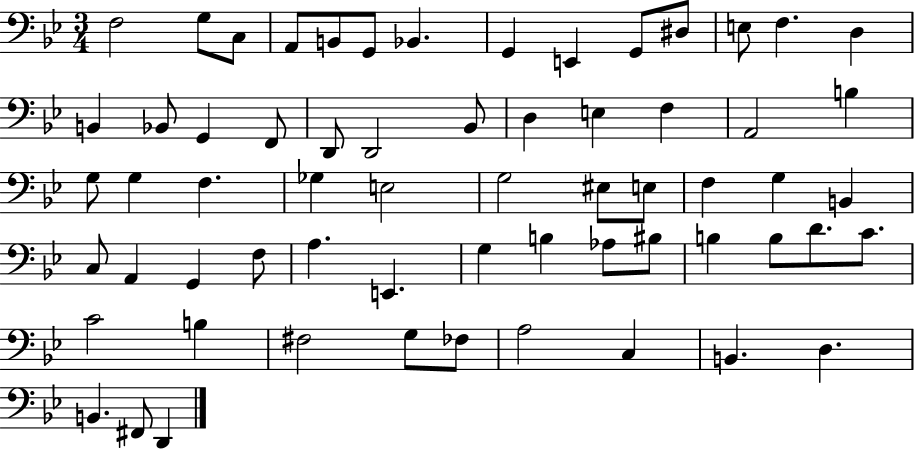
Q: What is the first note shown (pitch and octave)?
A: F3